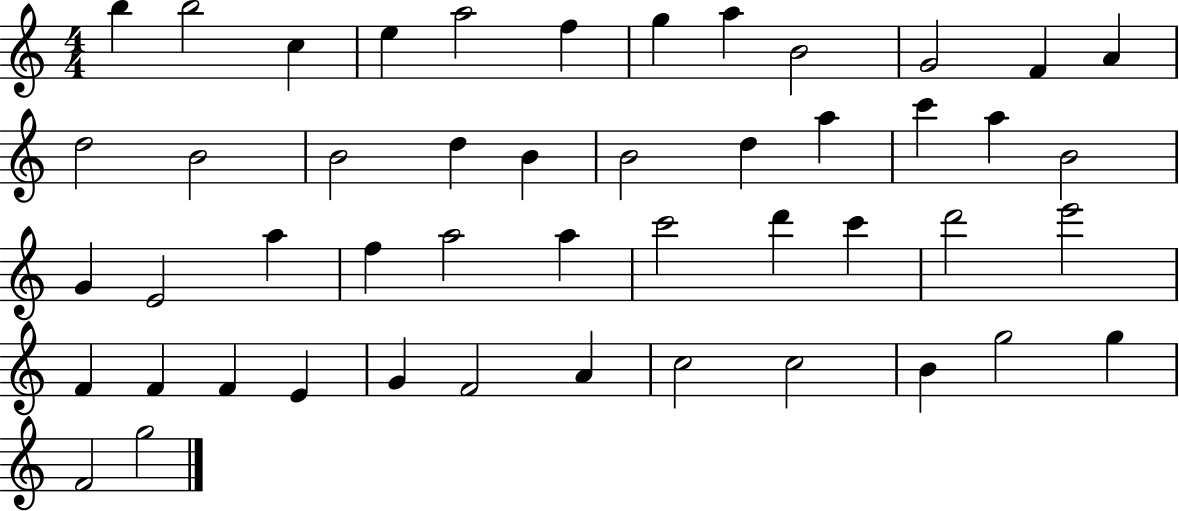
X:1
T:
M:4/4
L:1/8
K:C
b2 b4 c2 | e2 a4 f2 | g2 a2 B4 | G4 F2 A2 |
d4 B4 | B4 d2 B2 | B4 d2 a2 | c'2 a2 B4 |
G2 E4 a2 | f2 a4 a2 | c'4 d'2 c'2 | d'4 e'4 |
F2 F2 F2 E2 | G2 F4 A2 | c4 c4 | B2 g4 g2 |
F4 g4 |]